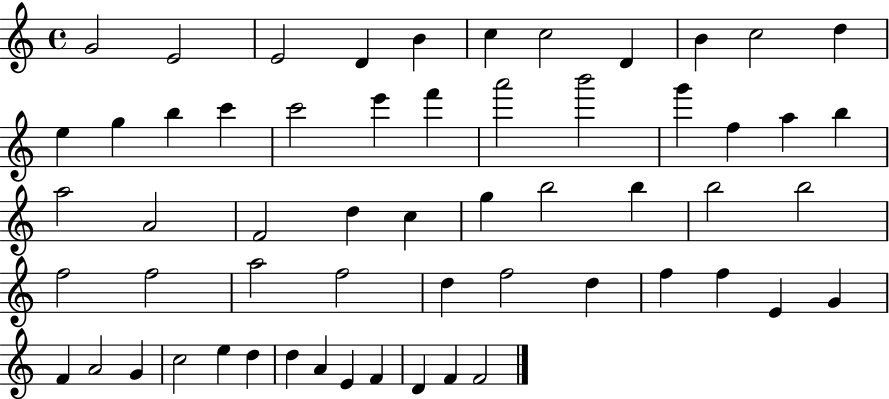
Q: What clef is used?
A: treble